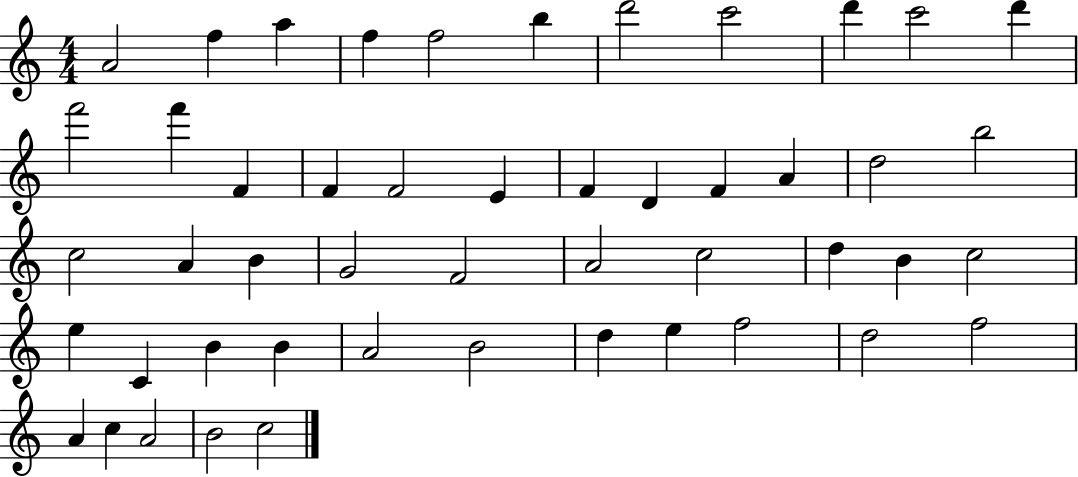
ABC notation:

X:1
T:
M:4/4
L:1/8
K:C
A4 f2 a2 | f2 f4 b2 | d'4 c'4 | d'2 c'4 d'2 |
f'4 f'2 F2 | F2 F4 E2 | F2 D2 F2 A2 | d4 b4 |
c4 A2 B2 | G4 F4 | A4 c4 | d2 B2 c4 |
e2 C2 B2 B2 | A4 B4 | d2 e2 f4 | d4 f4 |
A2 c2 A4 | B4 c4 |]